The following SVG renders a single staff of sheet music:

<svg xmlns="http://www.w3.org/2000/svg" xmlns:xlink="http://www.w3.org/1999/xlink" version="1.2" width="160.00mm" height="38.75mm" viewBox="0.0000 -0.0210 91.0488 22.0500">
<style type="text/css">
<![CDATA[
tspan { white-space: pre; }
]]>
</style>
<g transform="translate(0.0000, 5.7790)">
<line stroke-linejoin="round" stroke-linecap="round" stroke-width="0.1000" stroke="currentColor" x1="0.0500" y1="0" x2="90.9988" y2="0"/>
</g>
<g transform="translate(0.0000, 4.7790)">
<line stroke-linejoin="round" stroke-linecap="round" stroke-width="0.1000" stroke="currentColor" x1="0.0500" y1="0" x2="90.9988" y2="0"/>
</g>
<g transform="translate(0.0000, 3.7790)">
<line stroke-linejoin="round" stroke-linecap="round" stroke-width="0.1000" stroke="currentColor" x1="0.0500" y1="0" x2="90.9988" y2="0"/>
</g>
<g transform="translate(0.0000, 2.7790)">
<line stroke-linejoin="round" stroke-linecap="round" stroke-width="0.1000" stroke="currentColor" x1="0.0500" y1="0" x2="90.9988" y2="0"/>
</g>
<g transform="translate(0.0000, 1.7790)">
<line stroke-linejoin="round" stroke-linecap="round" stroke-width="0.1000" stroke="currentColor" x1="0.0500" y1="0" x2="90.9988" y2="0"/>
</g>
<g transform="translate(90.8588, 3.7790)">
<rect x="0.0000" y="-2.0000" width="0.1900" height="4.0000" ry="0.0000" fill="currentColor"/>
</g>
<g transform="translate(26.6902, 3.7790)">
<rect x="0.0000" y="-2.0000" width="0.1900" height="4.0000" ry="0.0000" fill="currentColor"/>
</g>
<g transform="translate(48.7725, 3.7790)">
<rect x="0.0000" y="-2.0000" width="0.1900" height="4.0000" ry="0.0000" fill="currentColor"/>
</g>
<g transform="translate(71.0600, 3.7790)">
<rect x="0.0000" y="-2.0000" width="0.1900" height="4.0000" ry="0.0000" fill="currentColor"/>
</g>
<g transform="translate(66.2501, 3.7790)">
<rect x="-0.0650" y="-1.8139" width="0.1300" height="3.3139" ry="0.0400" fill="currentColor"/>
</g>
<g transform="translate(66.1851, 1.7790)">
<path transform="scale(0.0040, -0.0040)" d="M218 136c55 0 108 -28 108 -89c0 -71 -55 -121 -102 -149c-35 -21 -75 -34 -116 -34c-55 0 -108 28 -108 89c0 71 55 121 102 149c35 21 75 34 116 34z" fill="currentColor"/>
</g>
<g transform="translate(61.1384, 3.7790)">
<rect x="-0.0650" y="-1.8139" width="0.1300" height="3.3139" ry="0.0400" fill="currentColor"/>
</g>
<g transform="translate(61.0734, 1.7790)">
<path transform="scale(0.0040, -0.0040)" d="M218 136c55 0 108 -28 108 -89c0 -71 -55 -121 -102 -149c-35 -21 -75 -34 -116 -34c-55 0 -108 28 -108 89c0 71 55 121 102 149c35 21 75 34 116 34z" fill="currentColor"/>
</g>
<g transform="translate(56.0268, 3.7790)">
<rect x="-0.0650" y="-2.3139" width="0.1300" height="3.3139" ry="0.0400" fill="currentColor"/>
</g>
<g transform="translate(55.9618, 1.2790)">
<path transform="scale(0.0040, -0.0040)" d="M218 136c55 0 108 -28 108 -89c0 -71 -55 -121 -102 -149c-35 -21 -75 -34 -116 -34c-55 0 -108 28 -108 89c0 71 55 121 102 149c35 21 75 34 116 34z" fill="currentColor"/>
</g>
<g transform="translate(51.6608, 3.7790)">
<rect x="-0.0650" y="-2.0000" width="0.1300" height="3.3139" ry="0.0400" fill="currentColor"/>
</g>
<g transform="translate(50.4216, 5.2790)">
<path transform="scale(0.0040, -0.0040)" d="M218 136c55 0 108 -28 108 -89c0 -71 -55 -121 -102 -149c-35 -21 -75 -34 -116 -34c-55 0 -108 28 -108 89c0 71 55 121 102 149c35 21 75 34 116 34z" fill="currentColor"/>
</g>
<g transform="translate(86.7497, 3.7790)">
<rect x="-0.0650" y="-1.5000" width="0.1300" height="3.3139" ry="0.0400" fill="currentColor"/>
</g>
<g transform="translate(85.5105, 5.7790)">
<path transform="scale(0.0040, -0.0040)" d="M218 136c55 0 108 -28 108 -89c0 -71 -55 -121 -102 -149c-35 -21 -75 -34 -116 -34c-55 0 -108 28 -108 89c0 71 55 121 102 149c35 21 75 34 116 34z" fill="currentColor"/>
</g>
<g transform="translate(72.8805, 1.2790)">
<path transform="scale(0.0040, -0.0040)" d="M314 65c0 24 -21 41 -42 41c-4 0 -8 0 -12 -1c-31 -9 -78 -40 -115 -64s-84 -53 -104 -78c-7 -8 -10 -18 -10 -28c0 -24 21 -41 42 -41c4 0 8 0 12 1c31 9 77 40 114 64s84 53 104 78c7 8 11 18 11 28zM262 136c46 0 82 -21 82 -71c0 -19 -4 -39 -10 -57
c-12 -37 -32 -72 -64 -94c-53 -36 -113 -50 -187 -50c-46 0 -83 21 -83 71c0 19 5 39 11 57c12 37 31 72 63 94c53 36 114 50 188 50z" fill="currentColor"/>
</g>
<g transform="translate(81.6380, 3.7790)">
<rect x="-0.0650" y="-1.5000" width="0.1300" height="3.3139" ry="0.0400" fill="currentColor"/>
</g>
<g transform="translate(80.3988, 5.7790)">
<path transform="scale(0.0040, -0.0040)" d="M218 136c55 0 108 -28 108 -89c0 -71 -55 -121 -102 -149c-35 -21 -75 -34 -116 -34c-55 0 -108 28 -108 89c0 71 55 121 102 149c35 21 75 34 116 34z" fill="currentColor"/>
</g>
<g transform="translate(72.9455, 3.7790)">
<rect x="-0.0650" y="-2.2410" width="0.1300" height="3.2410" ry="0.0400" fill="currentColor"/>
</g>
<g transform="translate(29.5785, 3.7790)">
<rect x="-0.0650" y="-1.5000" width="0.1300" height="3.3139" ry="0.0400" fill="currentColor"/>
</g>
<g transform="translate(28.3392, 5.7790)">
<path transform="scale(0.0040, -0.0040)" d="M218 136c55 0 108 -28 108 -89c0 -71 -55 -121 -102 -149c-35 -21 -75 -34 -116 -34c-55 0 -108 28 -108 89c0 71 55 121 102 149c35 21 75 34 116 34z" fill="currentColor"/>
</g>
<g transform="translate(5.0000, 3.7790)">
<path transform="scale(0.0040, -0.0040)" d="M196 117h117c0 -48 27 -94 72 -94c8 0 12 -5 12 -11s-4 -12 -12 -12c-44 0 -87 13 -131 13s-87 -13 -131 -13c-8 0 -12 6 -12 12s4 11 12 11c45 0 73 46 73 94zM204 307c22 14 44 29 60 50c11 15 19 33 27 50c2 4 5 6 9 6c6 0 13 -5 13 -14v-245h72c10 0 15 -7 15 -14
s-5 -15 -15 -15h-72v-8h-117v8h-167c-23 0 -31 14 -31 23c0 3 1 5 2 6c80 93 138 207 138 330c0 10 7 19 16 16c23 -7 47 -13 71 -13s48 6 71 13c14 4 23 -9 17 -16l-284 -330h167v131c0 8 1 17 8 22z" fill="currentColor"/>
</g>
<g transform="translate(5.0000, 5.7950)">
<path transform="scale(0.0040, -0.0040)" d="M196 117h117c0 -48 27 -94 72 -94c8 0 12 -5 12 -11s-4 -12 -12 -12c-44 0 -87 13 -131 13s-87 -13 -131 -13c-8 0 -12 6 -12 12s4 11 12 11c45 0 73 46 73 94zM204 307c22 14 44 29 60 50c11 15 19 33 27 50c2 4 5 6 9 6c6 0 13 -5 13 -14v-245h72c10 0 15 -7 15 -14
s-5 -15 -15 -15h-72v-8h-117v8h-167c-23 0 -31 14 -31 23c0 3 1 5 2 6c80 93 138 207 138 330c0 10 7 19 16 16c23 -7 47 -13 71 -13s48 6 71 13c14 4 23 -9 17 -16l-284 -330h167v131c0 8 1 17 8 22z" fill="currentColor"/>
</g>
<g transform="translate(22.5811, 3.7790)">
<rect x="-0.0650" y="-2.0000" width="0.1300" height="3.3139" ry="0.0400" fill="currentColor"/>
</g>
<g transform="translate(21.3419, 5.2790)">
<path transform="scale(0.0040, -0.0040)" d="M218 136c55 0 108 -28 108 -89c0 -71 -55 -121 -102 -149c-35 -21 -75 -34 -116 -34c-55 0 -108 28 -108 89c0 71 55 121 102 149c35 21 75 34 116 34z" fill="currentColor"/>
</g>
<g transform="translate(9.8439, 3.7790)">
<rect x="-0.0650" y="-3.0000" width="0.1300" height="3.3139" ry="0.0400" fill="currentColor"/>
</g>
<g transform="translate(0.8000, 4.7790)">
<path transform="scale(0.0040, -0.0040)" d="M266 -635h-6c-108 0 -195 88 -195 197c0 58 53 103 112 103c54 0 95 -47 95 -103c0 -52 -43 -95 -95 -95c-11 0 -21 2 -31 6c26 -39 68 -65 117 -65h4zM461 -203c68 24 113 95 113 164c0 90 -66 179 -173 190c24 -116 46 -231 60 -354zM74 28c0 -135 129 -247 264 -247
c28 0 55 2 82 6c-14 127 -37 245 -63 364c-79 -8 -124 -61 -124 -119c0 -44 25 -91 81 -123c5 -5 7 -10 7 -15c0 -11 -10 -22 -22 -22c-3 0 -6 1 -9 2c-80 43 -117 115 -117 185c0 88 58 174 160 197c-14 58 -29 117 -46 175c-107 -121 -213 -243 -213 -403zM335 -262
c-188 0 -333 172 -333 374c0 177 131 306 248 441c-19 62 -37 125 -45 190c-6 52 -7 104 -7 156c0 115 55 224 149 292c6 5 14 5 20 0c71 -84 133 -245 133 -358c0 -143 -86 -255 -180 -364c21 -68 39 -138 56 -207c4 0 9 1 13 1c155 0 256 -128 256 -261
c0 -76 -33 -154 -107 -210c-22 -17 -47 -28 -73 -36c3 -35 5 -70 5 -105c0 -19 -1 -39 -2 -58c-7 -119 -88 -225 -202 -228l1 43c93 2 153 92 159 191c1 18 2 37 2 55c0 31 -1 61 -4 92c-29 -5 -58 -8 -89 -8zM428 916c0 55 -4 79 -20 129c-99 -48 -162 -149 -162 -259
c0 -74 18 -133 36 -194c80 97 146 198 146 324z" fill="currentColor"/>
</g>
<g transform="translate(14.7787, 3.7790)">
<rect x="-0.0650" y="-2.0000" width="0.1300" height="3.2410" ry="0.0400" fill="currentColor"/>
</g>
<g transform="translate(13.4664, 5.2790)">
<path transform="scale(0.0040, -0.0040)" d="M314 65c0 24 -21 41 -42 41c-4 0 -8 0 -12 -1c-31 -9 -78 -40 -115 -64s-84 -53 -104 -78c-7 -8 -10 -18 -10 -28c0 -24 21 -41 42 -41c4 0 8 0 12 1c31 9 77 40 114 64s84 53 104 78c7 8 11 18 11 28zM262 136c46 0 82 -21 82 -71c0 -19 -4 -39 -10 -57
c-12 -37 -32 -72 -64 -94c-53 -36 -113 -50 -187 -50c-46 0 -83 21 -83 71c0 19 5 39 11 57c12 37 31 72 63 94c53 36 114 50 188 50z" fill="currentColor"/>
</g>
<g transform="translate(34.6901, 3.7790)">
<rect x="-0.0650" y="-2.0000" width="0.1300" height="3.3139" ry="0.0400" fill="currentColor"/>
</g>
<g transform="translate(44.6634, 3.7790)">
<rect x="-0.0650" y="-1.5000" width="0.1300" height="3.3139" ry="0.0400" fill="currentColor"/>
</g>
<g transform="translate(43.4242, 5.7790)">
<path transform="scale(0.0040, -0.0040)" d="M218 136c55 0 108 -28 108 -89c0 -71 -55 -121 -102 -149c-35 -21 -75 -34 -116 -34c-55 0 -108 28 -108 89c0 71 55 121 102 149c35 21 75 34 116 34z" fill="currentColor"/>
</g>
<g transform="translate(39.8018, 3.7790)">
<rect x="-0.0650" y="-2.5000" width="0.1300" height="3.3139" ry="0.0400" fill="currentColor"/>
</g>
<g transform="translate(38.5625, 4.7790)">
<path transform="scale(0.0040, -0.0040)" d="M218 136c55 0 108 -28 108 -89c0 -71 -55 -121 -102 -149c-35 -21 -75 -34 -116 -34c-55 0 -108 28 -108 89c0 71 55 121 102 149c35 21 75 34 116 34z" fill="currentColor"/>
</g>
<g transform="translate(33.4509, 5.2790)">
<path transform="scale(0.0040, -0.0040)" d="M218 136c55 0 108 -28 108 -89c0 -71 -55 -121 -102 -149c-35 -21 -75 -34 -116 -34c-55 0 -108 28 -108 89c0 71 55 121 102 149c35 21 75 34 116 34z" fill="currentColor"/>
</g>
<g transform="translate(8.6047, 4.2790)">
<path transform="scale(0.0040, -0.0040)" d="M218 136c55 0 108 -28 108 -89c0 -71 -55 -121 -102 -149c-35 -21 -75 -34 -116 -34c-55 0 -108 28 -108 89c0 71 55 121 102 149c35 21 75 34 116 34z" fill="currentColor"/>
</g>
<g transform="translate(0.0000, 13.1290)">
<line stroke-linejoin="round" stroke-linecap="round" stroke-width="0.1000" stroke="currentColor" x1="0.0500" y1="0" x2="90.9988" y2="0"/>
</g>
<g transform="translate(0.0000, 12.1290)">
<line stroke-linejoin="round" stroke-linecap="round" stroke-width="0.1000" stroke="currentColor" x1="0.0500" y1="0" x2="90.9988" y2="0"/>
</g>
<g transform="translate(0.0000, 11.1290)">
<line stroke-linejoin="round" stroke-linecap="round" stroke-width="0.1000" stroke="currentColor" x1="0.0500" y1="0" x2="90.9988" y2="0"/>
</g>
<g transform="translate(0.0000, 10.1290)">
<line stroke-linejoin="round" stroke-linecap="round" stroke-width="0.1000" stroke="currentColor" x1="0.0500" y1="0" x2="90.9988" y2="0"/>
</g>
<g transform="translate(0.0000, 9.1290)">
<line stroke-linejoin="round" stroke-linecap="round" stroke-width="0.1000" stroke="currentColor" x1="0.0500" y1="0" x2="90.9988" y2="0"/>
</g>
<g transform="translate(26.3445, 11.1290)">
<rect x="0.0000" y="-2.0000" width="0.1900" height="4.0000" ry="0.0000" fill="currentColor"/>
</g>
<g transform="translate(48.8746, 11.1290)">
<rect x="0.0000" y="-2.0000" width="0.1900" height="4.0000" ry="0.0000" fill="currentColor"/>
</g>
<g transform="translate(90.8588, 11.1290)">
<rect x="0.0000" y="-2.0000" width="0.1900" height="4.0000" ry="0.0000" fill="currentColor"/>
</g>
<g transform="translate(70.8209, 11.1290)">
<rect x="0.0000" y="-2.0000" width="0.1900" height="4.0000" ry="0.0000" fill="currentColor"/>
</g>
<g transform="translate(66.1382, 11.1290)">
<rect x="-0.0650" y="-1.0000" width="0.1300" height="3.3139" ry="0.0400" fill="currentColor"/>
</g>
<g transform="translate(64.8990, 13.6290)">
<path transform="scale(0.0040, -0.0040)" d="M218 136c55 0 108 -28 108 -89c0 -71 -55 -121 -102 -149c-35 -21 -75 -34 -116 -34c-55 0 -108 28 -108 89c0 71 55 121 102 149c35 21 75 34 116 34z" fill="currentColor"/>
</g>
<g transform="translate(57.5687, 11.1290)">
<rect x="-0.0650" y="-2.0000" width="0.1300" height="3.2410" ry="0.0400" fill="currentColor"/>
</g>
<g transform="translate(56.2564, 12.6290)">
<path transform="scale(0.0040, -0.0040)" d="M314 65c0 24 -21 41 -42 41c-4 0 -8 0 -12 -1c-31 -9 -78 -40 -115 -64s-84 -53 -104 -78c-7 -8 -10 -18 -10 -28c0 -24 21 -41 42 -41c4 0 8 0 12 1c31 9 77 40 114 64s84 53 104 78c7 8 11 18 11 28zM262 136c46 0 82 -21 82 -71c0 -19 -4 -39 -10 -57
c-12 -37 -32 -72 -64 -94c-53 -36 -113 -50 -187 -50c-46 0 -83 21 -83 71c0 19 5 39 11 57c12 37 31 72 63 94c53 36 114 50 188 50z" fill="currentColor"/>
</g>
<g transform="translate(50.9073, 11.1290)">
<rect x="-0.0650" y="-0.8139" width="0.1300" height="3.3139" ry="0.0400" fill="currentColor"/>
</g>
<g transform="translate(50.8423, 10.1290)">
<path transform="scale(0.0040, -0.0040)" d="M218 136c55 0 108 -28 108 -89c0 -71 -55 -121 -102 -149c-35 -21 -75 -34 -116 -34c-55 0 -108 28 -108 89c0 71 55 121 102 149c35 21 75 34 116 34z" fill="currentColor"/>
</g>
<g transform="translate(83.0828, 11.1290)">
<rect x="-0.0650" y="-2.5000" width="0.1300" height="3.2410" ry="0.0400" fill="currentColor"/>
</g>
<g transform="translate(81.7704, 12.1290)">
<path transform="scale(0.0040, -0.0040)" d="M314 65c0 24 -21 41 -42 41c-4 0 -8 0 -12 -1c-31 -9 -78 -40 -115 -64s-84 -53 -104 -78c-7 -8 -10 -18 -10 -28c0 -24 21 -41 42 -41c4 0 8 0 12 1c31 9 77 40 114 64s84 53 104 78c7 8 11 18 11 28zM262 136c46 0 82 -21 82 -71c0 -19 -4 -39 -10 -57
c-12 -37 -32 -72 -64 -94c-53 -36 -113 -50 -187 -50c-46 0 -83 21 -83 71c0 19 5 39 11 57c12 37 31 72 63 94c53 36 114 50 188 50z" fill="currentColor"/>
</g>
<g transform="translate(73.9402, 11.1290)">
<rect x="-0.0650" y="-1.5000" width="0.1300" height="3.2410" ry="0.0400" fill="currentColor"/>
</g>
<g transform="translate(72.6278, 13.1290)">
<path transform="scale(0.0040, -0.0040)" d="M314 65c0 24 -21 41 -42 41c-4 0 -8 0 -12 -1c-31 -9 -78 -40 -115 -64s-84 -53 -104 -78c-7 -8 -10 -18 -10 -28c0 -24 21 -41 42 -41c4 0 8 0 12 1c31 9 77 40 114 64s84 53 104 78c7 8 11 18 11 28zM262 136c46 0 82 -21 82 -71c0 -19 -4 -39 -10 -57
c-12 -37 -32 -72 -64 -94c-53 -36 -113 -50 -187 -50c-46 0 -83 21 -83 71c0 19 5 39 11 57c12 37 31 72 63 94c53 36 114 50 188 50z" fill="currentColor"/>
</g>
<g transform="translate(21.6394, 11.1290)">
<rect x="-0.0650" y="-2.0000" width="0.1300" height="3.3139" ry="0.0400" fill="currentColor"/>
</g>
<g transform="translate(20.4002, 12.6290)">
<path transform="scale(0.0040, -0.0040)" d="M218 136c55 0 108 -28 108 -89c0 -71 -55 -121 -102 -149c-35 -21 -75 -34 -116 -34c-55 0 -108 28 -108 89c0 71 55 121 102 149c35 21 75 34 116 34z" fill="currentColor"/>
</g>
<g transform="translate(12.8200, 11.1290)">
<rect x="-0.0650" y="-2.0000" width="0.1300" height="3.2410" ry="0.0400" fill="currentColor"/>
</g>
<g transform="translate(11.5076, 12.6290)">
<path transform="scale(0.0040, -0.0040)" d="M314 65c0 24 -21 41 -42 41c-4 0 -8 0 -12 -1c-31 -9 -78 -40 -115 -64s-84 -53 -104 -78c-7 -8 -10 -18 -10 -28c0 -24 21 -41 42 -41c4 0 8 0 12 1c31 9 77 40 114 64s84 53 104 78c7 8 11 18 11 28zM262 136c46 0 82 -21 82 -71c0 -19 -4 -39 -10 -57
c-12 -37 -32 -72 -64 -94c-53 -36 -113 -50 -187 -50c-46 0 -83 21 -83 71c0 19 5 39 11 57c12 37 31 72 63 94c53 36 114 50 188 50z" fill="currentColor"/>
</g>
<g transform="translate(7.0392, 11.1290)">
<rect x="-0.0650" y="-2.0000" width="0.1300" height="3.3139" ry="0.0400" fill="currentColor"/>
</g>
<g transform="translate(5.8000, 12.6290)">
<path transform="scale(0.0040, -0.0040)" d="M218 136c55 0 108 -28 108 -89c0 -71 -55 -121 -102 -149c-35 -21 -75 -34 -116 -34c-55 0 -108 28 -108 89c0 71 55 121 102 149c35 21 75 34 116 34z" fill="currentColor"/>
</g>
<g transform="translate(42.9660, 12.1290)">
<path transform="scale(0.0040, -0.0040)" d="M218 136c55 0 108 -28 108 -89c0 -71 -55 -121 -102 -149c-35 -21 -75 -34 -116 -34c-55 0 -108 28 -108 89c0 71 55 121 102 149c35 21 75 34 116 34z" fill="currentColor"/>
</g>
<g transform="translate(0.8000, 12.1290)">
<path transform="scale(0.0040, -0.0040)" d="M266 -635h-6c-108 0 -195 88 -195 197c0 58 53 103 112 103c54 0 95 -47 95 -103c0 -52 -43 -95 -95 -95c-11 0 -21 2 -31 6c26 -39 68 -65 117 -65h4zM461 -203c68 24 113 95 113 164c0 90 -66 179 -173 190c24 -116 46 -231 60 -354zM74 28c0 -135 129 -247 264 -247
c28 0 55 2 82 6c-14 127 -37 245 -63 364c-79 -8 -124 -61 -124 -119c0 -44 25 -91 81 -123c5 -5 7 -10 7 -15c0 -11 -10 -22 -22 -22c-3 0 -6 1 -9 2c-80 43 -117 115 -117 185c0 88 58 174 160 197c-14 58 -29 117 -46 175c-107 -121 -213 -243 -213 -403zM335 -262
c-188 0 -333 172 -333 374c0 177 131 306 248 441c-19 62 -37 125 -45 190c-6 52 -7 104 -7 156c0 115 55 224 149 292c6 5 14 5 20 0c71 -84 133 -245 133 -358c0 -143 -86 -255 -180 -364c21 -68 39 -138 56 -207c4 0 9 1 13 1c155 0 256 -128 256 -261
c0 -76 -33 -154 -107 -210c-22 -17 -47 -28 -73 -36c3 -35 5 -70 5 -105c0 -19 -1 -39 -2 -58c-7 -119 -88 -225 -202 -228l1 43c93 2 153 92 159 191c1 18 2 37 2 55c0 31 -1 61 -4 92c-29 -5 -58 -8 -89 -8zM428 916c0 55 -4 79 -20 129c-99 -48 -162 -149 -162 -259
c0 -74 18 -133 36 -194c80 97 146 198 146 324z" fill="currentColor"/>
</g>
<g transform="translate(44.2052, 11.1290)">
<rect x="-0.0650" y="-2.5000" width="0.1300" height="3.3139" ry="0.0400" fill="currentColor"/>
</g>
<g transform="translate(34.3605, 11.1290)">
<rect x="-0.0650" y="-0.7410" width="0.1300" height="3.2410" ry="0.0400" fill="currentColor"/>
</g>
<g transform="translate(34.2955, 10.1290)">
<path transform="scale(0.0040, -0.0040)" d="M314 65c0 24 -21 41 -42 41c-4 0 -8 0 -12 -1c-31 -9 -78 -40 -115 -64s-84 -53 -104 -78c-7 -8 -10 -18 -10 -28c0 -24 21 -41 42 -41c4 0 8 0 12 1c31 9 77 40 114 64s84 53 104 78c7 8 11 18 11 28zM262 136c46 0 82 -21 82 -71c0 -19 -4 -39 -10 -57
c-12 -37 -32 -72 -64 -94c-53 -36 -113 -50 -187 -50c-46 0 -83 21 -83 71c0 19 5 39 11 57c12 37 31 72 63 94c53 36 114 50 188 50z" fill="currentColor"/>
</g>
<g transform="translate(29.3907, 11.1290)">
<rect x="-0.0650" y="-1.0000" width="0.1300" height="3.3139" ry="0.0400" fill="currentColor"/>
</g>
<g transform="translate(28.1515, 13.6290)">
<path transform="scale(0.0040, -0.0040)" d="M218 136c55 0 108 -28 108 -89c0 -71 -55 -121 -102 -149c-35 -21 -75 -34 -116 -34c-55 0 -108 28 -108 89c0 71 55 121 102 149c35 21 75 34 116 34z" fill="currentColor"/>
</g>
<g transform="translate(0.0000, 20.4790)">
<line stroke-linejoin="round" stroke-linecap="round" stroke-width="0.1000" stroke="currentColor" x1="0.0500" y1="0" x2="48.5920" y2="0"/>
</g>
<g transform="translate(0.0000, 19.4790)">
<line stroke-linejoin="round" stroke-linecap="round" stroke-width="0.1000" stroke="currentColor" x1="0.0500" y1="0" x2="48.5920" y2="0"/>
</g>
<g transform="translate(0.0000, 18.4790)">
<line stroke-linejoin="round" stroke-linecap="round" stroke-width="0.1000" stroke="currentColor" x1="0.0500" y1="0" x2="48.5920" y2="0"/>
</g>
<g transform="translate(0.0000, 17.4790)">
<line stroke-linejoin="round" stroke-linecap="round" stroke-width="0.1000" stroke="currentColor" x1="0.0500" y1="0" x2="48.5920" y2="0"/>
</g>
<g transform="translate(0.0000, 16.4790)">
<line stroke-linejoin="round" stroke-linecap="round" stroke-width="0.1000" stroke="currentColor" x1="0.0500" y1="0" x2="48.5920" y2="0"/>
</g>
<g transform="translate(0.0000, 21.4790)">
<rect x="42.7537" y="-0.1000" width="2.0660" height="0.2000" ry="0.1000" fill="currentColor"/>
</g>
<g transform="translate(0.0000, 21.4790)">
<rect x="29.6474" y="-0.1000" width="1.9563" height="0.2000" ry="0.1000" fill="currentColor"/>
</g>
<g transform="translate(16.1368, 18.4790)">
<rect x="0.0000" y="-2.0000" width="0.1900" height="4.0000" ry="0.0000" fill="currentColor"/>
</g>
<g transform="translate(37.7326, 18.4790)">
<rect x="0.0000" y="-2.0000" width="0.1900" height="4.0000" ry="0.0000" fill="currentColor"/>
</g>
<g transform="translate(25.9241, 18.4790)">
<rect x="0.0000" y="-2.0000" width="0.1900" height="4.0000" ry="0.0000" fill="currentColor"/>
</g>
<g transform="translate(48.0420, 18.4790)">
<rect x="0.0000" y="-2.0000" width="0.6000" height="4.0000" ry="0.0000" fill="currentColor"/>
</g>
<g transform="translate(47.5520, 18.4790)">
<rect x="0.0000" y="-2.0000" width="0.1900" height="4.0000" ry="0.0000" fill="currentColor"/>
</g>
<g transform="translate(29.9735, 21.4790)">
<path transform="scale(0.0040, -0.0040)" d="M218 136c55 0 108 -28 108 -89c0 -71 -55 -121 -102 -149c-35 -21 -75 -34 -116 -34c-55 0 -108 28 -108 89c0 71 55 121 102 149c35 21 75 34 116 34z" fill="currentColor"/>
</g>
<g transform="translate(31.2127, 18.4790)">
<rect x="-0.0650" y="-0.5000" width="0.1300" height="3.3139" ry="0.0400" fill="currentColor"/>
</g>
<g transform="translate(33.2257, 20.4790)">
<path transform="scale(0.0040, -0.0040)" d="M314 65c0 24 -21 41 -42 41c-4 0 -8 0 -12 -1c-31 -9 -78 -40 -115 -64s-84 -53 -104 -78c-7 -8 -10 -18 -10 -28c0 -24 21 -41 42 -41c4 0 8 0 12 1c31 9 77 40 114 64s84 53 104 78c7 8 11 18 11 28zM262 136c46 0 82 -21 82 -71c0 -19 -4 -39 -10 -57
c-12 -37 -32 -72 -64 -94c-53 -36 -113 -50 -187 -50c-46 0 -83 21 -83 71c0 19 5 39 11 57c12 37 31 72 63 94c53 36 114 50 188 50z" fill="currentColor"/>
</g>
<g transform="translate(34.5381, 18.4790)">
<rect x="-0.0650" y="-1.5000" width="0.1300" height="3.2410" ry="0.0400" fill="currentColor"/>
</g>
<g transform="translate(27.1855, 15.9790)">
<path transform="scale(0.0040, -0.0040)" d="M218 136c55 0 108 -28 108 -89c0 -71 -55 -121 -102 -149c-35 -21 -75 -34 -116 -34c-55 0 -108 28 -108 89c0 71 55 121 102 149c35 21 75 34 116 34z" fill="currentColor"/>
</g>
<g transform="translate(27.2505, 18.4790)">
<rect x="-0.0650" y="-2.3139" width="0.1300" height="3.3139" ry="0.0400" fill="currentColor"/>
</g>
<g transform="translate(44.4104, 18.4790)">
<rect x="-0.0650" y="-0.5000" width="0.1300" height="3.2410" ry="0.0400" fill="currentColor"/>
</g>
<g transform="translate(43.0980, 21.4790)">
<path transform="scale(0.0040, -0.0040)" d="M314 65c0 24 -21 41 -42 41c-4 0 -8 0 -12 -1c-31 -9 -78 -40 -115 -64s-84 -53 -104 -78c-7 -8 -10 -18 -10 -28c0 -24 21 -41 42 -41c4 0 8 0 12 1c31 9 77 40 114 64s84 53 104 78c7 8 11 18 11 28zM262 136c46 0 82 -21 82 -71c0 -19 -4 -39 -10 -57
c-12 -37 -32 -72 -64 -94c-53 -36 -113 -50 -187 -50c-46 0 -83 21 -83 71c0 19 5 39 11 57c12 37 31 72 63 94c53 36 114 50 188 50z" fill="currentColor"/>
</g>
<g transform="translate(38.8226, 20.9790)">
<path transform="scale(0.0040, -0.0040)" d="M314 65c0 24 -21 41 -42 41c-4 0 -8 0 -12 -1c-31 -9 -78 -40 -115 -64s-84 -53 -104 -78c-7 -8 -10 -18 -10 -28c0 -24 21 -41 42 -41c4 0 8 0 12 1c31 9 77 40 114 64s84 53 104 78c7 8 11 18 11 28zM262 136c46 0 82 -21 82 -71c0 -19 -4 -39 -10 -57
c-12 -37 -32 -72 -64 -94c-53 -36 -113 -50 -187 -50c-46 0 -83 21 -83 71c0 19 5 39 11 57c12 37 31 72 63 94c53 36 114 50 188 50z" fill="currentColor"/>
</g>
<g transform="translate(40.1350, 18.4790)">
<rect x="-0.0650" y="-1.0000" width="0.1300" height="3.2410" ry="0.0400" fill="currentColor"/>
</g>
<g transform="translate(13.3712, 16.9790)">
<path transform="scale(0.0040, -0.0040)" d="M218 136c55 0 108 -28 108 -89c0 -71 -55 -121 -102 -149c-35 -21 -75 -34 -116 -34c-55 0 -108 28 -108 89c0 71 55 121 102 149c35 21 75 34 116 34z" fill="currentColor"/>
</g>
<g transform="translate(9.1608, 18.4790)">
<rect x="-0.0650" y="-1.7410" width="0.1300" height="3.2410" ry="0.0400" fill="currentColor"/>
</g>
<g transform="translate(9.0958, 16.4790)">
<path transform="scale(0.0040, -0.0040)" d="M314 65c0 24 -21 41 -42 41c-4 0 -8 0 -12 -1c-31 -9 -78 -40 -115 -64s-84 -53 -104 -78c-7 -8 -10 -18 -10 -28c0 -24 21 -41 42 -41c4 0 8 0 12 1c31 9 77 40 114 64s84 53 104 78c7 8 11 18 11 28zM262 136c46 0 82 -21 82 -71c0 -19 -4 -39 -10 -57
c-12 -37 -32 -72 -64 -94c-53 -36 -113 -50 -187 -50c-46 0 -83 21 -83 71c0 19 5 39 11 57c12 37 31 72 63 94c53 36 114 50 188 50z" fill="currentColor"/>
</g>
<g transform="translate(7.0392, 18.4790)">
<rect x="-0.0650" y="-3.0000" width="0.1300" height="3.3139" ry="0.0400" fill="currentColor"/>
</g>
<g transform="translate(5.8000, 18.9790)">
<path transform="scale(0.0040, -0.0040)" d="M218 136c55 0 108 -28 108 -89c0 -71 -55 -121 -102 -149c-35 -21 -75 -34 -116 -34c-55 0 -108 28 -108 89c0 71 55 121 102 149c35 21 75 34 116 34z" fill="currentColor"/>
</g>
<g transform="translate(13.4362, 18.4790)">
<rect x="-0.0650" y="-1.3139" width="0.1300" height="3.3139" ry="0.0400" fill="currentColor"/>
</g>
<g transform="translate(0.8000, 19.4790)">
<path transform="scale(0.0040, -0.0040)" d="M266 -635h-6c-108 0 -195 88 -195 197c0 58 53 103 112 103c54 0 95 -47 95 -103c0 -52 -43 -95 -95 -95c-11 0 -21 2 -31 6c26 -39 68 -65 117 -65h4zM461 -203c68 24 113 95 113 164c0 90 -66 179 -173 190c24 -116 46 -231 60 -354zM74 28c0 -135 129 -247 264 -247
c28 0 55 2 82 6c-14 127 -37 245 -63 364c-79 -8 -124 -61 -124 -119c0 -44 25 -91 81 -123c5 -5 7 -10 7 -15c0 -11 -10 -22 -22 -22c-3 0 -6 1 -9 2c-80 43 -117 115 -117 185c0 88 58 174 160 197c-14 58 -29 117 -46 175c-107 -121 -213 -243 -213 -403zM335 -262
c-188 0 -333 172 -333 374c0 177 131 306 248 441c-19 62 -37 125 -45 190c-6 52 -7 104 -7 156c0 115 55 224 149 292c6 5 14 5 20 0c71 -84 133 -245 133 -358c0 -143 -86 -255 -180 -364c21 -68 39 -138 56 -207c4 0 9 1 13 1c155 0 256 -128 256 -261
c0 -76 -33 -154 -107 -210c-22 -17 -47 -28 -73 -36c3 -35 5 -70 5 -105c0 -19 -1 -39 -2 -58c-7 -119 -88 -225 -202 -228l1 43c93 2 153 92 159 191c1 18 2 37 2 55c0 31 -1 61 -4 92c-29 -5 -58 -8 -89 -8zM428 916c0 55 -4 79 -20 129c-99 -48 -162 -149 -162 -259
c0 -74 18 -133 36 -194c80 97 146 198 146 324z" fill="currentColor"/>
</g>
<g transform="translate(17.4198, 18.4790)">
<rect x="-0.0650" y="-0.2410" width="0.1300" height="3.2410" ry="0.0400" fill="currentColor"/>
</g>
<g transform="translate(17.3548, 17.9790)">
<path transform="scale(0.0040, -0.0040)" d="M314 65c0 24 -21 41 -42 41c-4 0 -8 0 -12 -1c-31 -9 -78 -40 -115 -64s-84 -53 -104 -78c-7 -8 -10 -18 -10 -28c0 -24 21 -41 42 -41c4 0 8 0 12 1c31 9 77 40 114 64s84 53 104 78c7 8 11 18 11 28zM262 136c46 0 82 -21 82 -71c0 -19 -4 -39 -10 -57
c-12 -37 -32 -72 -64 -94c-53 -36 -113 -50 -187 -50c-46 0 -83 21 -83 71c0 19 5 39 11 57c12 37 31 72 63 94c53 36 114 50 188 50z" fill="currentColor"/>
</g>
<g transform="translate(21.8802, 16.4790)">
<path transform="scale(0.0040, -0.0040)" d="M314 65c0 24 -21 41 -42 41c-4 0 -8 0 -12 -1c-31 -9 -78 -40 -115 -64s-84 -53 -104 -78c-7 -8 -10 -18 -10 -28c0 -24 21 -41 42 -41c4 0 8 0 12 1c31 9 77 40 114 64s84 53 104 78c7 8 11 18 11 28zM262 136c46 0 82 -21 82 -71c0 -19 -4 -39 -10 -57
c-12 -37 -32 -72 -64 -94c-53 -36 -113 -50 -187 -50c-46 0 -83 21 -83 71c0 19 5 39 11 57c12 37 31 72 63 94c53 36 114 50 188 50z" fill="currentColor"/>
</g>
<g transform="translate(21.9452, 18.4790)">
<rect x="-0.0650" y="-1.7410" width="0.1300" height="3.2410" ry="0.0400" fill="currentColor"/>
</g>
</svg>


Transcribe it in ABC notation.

X:1
T:
M:4/4
L:1/8
K:C
A2 F4 F2 | E2 F2 G2 E2 | F2 g2 f2 f2 | g4 E2 E2 |
F2 F4 F2 | D2 d4 G2 | d2 F4 D2 | E4 G4 |
A2 f4 e2 | c4 f4 | g2 C2 E4 | D4 C4 |]